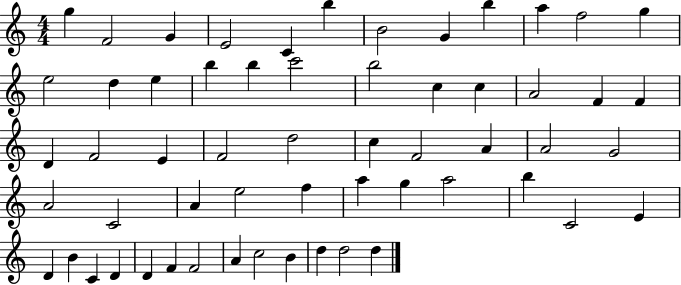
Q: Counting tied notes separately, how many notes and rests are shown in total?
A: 58